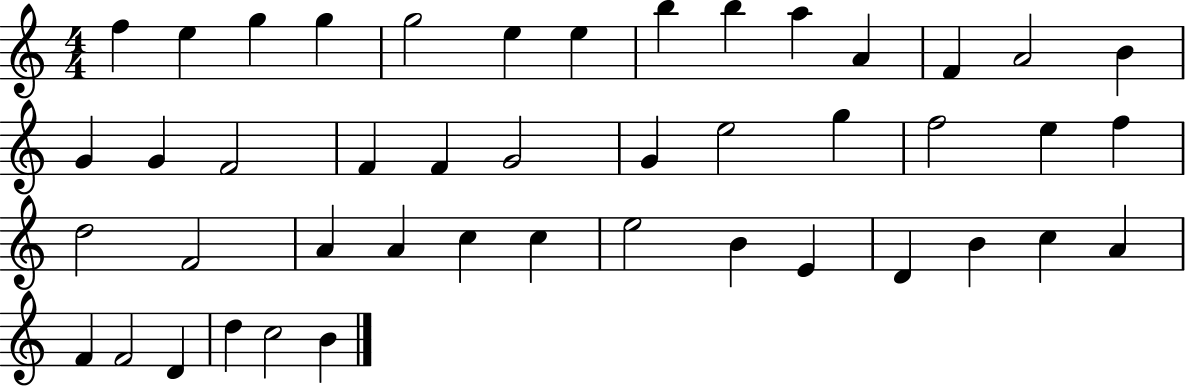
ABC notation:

X:1
T:
M:4/4
L:1/8
K:C
f2 e2 g2 g2 | g4 e2 e2 | b2 b2 a2 A2 | F2 A4 B2 |
G2 G2 F4 | F2 F2 G4 | G2 e4 g2 | f4 e2 f2 |
d4 F4 | A2 A2 c2 c2 | e4 B2 E2 | D2 B2 c2 A2 |
F2 F4 D2 | d2 c4 B2 |]